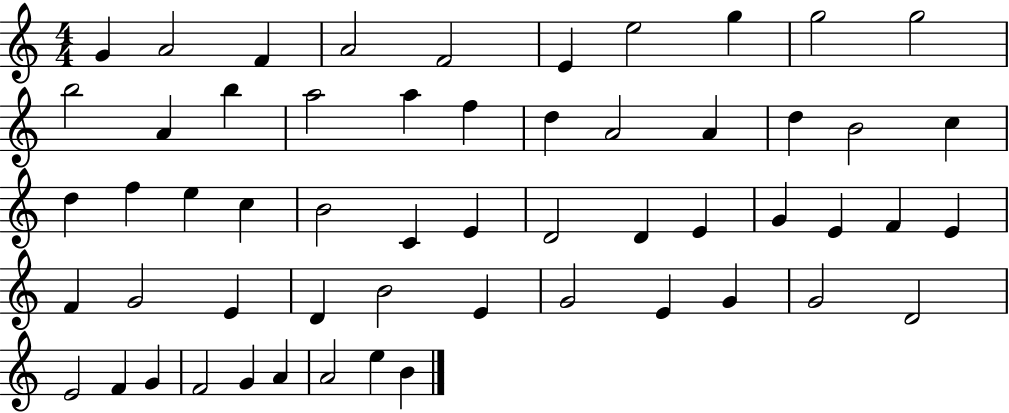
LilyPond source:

{
  \clef treble
  \numericTimeSignature
  \time 4/4
  \key c \major
  g'4 a'2 f'4 | a'2 f'2 | e'4 e''2 g''4 | g''2 g''2 | \break b''2 a'4 b''4 | a''2 a''4 f''4 | d''4 a'2 a'4 | d''4 b'2 c''4 | \break d''4 f''4 e''4 c''4 | b'2 c'4 e'4 | d'2 d'4 e'4 | g'4 e'4 f'4 e'4 | \break f'4 g'2 e'4 | d'4 b'2 e'4 | g'2 e'4 g'4 | g'2 d'2 | \break e'2 f'4 g'4 | f'2 g'4 a'4 | a'2 e''4 b'4 | \bar "|."
}